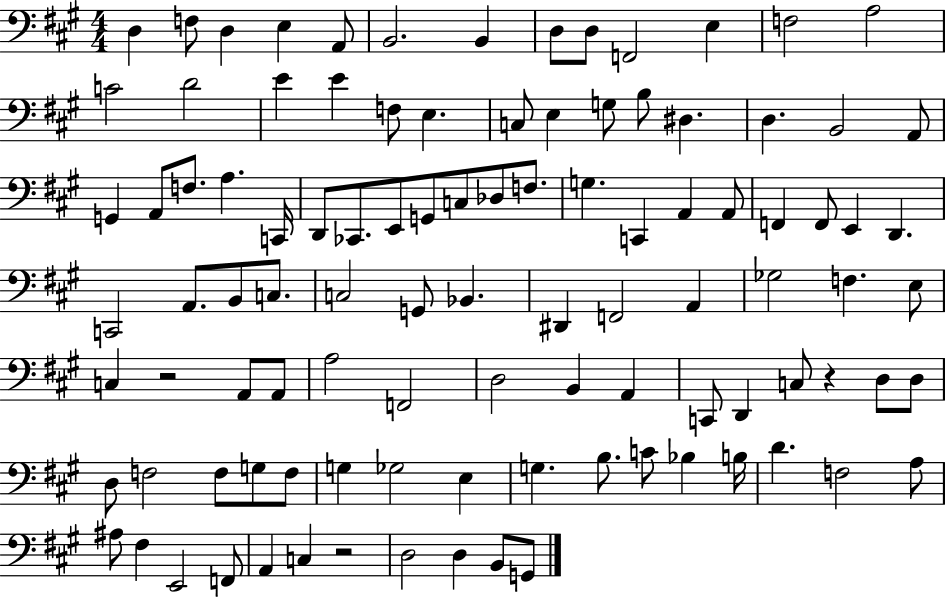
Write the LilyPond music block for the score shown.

{
  \clef bass
  \numericTimeSignature
  \time 4/4
  \key a \major
  d4 f8 d4 e4 a,8 | b,2. b,4 | d8 d8 f,2 e4 | f2 a2 | \break c'2 d'2 | e'4 e'4 f8 e4. | c8 e4 g8 b8 dis4. | d4. b,2 a,8 | \break g,4 a,8 f8. a4. c,16 | d,8 ces,8. e,8 g,8 c8 des8 f8. | g4. c,4 a,4 a,8 | f,4 f,8 e,4 d,4. | \break c,2 a,8. b,8 c8. | c2 g,8 bes,4. | dis,4 f,2 a,4 | ges2 f4. e8 | \break c4 r2 a,8 a,8 | a2 f,2 | d2 b,4 a,4 | c,8 d,4 c8 r4 d8 d8 | \break d8 f2 f8 g8 f8 | g4 ges2 e4 | g4. b8. c'8 bes4 b16 | d'4. f2 a8 | \break ais8 fis4 e,2 f,8 | a,4 c4 r2 | d2 d4 b,8 g,8 | \bar "|."
}